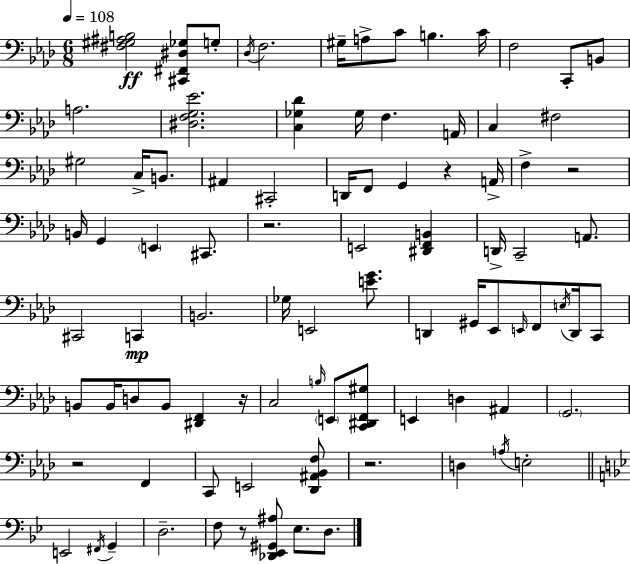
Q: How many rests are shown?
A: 7